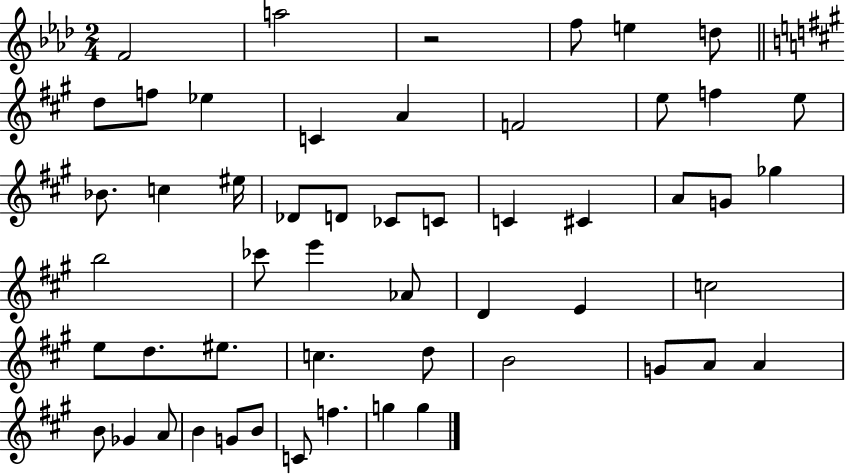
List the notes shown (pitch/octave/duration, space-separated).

F4/h A5/h R/h F5/e E5/q D5/e D5/e F5/e Eb5/q C4/q A4/q F4/h E5/e F5/q E5/e Bb4/e. C5/q E#5/s Db4/e D4/e Cb4/e C4/e C4/q C#4/q A4/e G4/e Gb5/q B5/h Cb6/e E6/q Ab4/e D4/q E4/q C5/h E5/e D5/e. E#5/e. C5/q. D5/e B4/h G4/e A4/e A4/q B4/e Gb4/q A4/e B4/q G4/e B4/e C4/e F5/q. G5/q G5/q